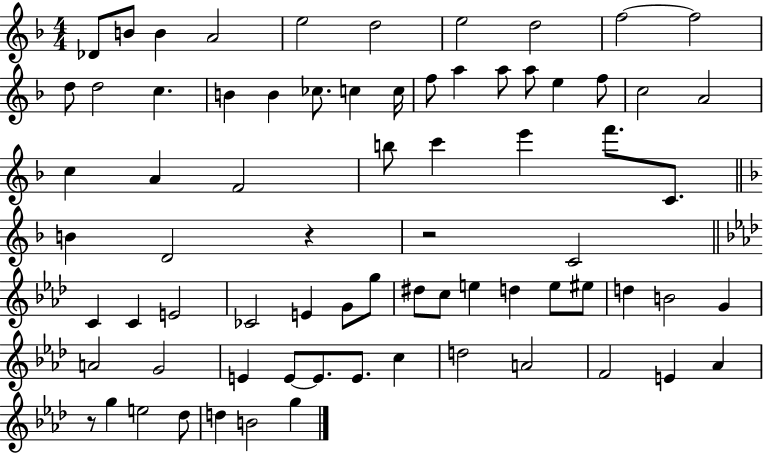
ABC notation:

X:1
T:
M:4/4
L:1/8
K:F
_D =B =B2 A4 | e4 d4 | e4 d4 | f4- f4 |
d d4 c3 | =B2 =B2 _c3/2 =c2 =c/2 | f a2 a a e2 f | c4 A4 |
c2 A2 F4 | =b c'2 e'2 f'3/2 C3/2 ||
K:Dm
=B2 D4 z2 | z4 C4 ||
K:Ab
C2 C2 =E4 | _C4 =E2 G g | ^d c =e2 =d2 =e ^e | =d2 =B4 G2 |
=A4 G4 | =E2 =E- =E3/2 =E3/2 c2 | =d4 =A4 | F4 =E2 A2 |
z g2 =e4 d | =d2 =B4 g2 |]